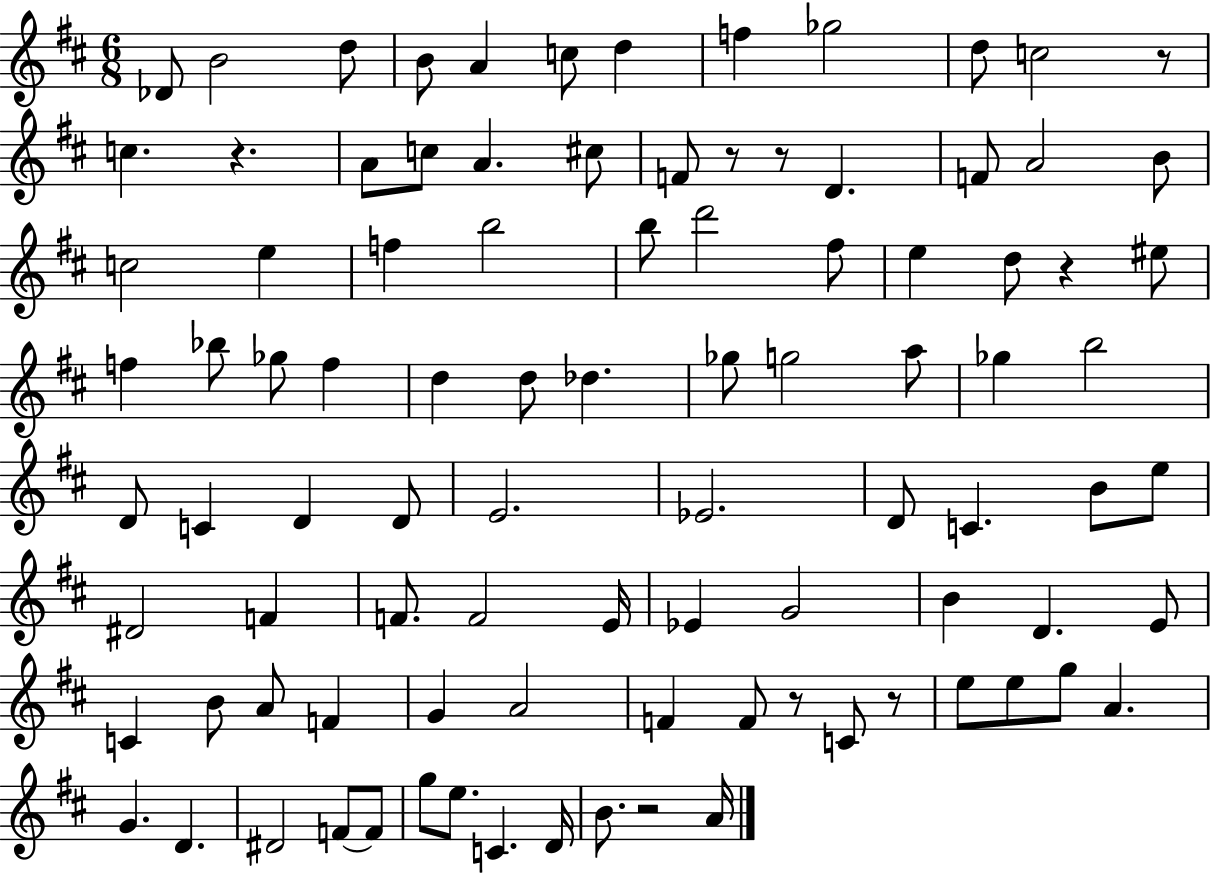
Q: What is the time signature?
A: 6/8